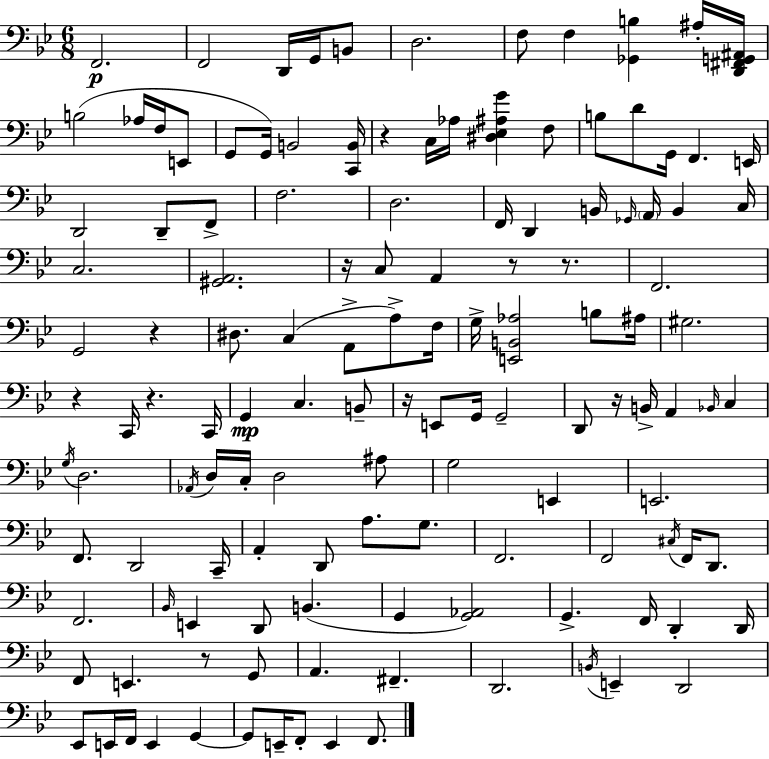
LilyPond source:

{
  \clef bass
  \numericTimeSignature
  \time 6/8
  \key bes \major
  f,2.\p | f,2 d,16 g,16 b,8 | d2. | f8 f4 <ges, b>4 ais16-. <d, fis, g, ais,>16 | \break b2( aes16 f16 e,8 | g,8 g,16) b,2 <c, b,>16 | r4 c16 aes16 <dis ees ais g'>4 f8 | b8 d'8 g,16 f,4. e,16 | \break d,2 d,8-- f,8-> | f2. | d2. | f,16 d,4 b,16 \grace { ges,16 } \parenthesize a,16 b,4 c16 | \break c2. | <gis, a,>2. | r16 c8 a,4 r8 r8. | f,2. | \break g,2 r4 | dis8. c4( a,8-> a8->) f16 | g16-> <e, b, aes>2 b8 ais16 | gis2. | \break r4 c,16 r4. c,16 | g,4\mp c4. b,8-- | r16 e,8 g,16 g,2-- | d,8 r16 b,16-> a,4 \grace { bes,16 } c4 | \break \acciaccatura { g16 } d2. | \acciaccatura { aes,16 } d16 c16-. d2 ais8 | g2 e,4 | e,2. | \break f,8. d,2 c,16-- | a,4-. d,8 a8. g8. | f,2. | f,2 \acciaccatura { cis16 } f,16 d,8. | \break f,2. | \grace { bes,16 } e,4 d,8 b,4.( | g,4 <g, aes,>2) | g,4.-> f,16 d,4-. d,16 | \break f,8 e,4. r8 g,8 | a,4. fis,4.-- | d,2. | \acciaccatura { b,16 } e,4-- d,2 | \break ees,8 e,16 f,16 e,4 g,4~ | g,8 e,16-- f,8-. e,4 f,8. | \bar "|."
}